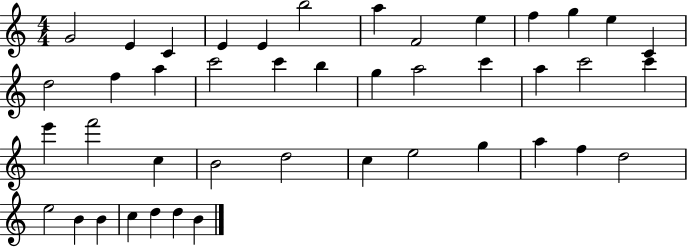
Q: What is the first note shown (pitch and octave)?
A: G4